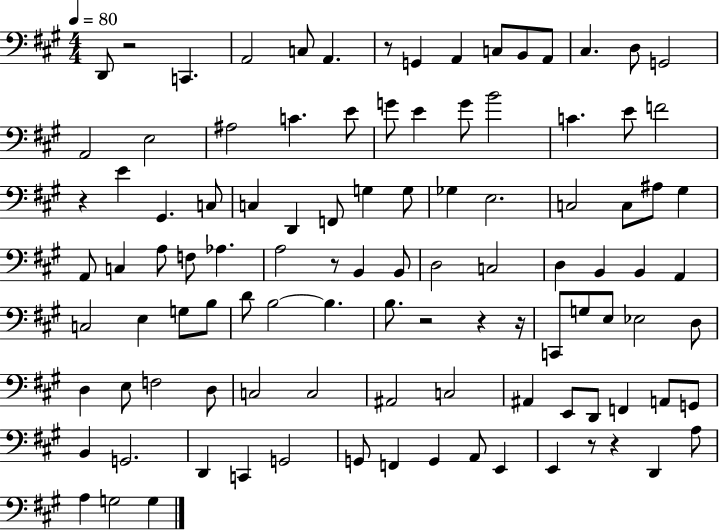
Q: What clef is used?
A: bass